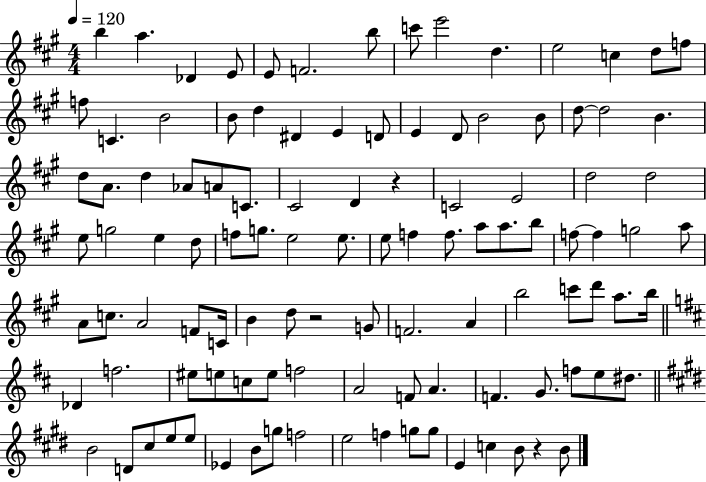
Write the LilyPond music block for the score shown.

{
  \clef treble
  \numericTimeSignature
  \time 4/4
  \key a \major
  \tempo 4 = 120
  b''4 a''4. des'4 e'8 | e'8 f'2. b''8 | c'''8 e'''2 d''4. | e''2 c''4 d''8 f''8 | \break f''8 c'4. b'2 | b'8 d''4 dis'4 e'4 d'8 | e'4 d'8 b'2 b'8 | d''8~ d''2 b'4. | \break d''8 a'8. d''4 aes'8 a'8 c'8. | cis'2 d'4 r4 | c'2 e'2 | d''2 d''2 | \break e''8 g''2 e''4 d''8 | f''8 g''8. e''2 e''8. | e''8 f''4 f''8. a''8 a''8. b''8 | f''8~ f''4 g''2 a''8 | \break a'8 c''8. a'2 f'8 c'16 | b'4 d''8 r2 g'8 | f'2. a'4 | b''2 c'''8 d'''8 a''8. b''16 | \break \bar "||" \break \key d \major des'4 f''2. | eis''8 e''8 c''8 e''8 f''2 | a'2 f'8 a'4. | f'4. g'8. f''8 e''8 dis''8. | \break \bar "||" \break \key e \major b'2 d'8 cis''8 e''8 e''8 | ees'4 b'8 g''8 f''2 | e''2 f''4 g''8 g''8 | e'4 c''4 b'8 r4 b'8 | \break \bar "|."
}